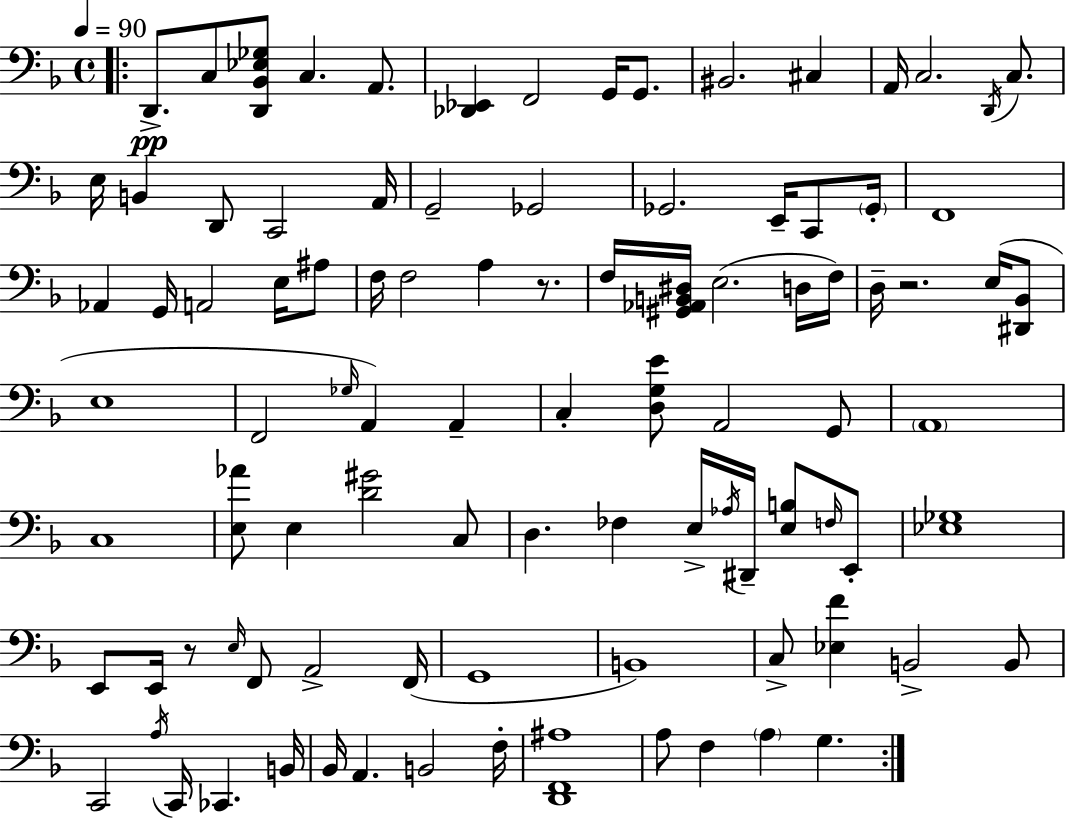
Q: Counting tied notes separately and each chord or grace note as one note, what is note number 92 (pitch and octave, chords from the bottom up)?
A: A3